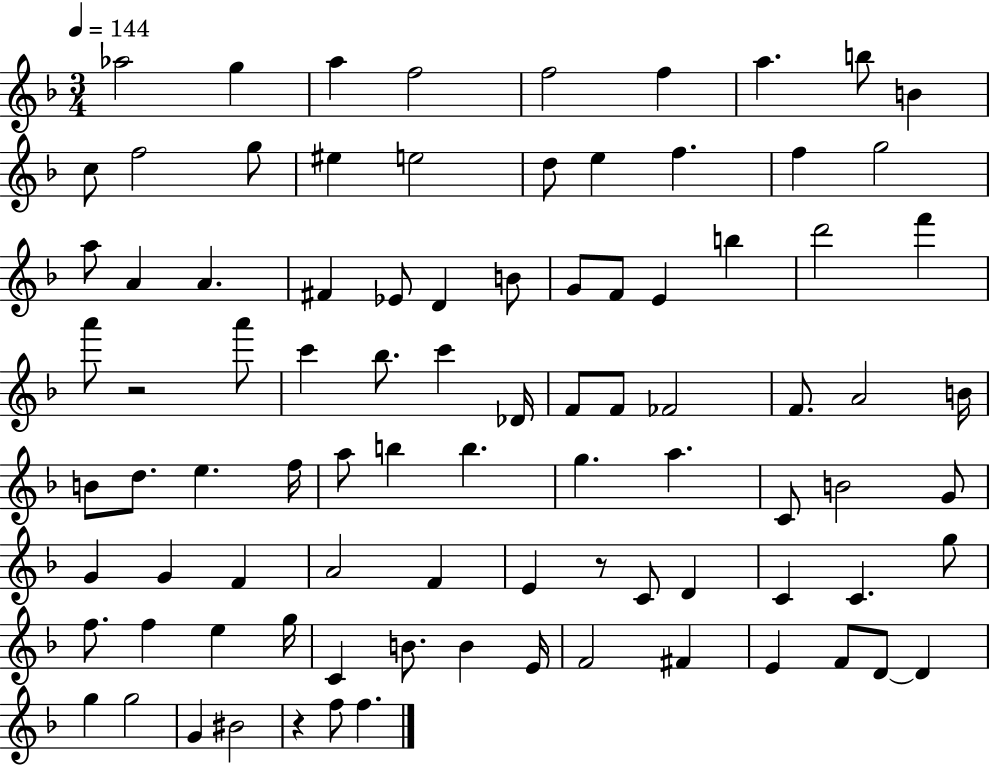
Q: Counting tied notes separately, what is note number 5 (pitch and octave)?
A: F5